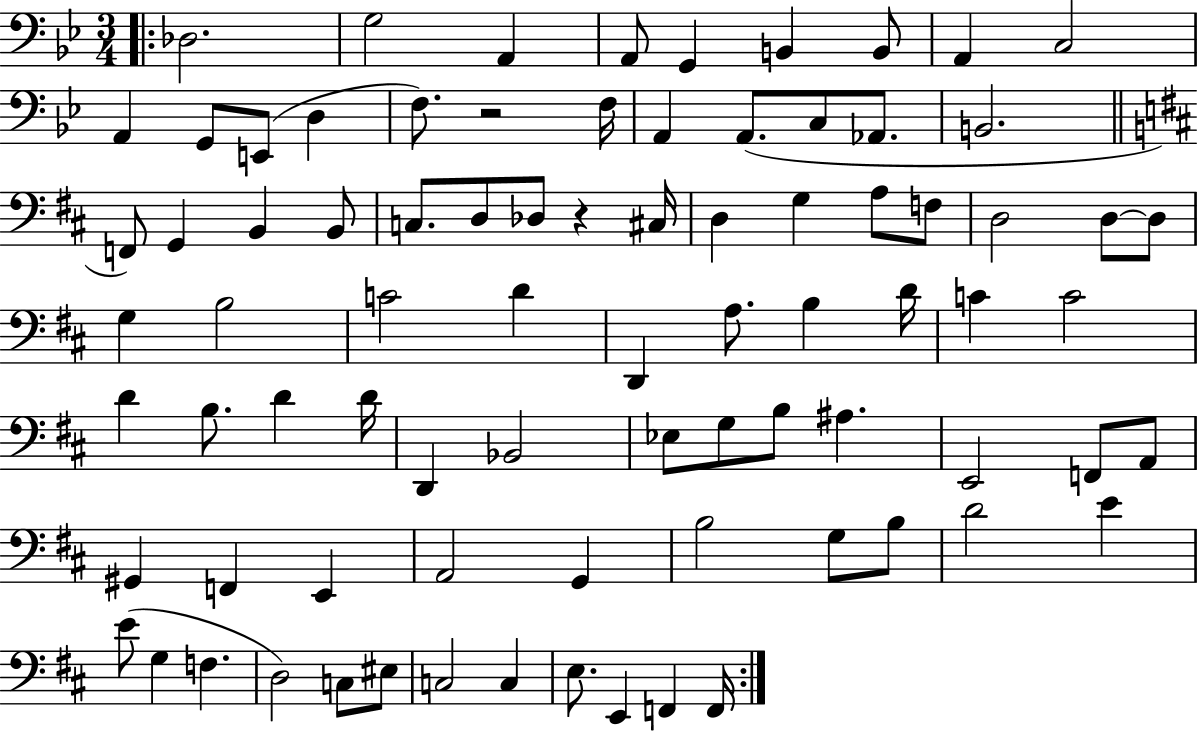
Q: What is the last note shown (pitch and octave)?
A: F2